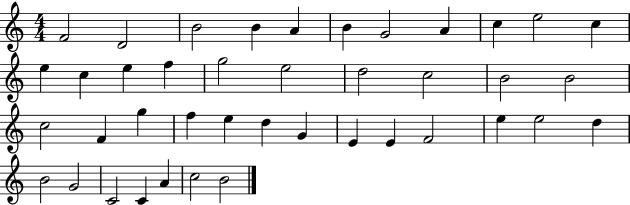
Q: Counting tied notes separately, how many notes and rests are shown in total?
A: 41